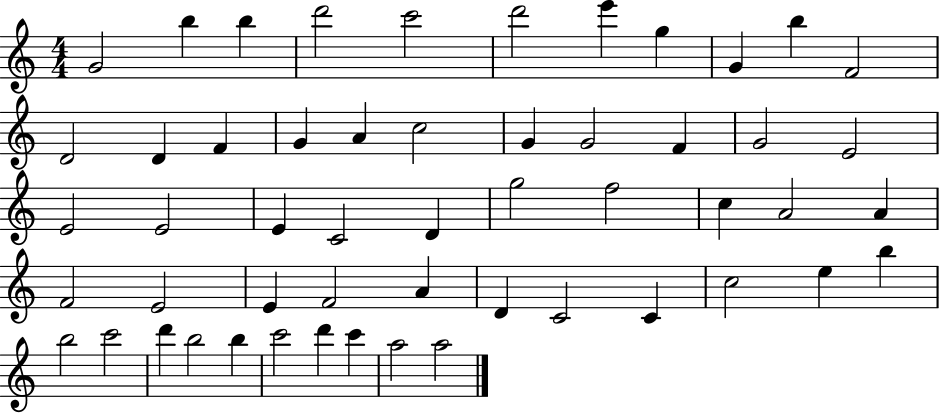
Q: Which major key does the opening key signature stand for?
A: C major